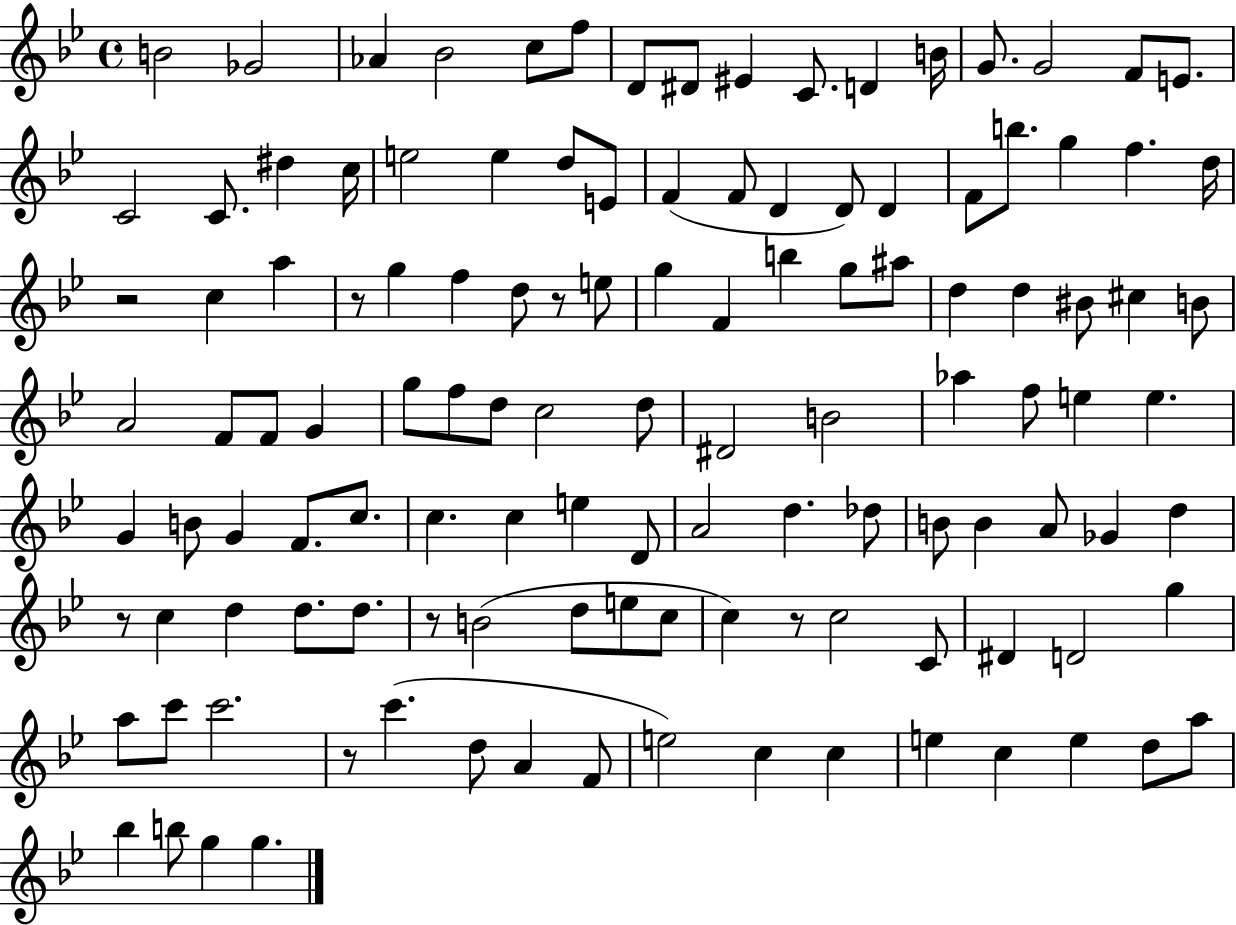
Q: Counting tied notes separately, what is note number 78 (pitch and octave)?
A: B4